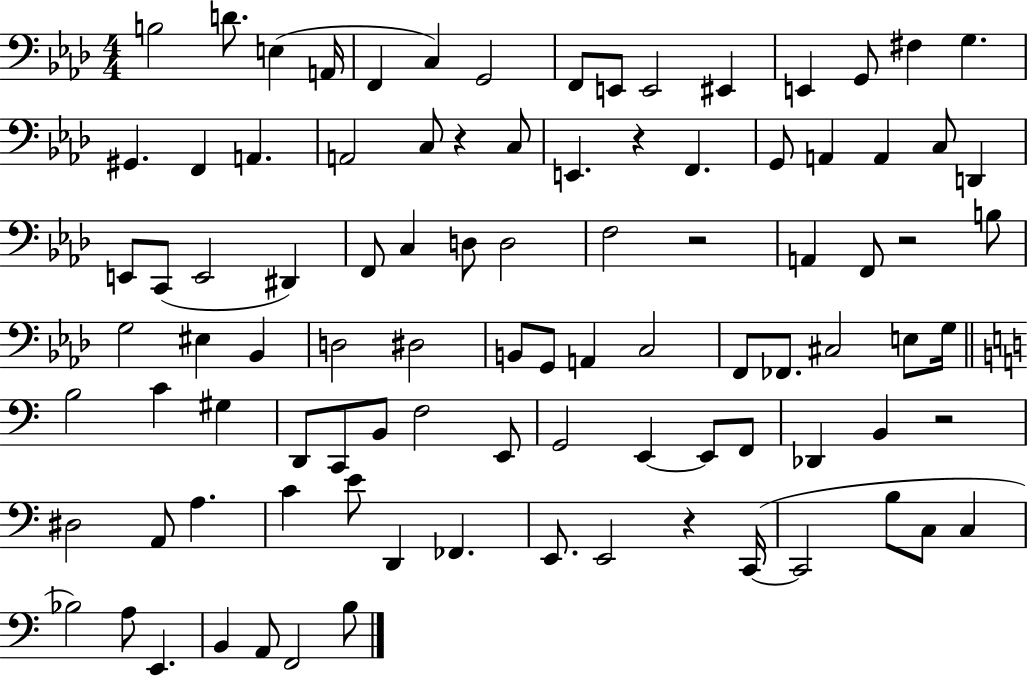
B3/h D4/e. E3/q A2/s F2/q C3/q G2/h F2/e E2/e E2/h E#2/q E2/q G2/e F#3/q G3/q. G#2/q. F2/q A2/q. A2/h C3/e R/q C3/e E2/q. R/q F2/q. G2/e A2/q A2/q C3/e D2/q E2/e C2/e E2/h D#2/q F2/e C3/q D3/e D3/h F3/h R/h A2/q F2/e R/h B3/e G3/h E#3/q Bb2/q D3/h D#3/h B2/e G2/e A2/q C3/h F2/e Fb2/e. C#3/h E3/e G3/s B3/h C4/q G#3/q D2/e C2/e B2/e F3/h E2/e G2/h E2/q E2/e F2/e Db2/q B2/q R/h D#3/h A2/e A3/q. C4/q E4/e D2/q Fb2/q. E2/e. E2/h R/q C2/s C2/h B3/e C3/e C3/q Bb3/h A3/e E2/q. B2/q A2/e F2/h B3/e